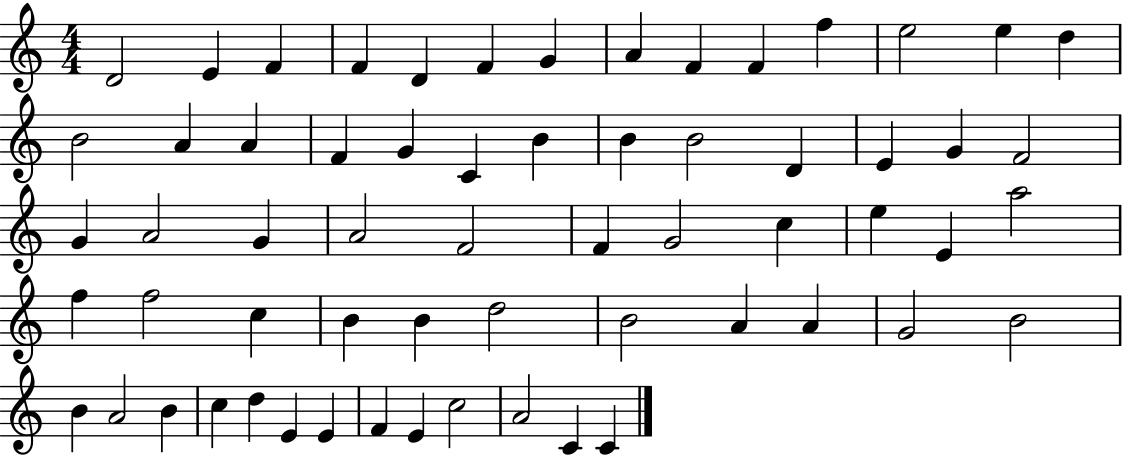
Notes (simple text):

D4/h E4/q F4/q F4/q D4/q F4/q G4/q A4/q F4/q F4/q F5/q E5/h E5/q D5/q B4/h A4/q A4/q F4/q G4/q C4/q B4/q B4/q B4/h D4/q E4/q G4/q F4/h G4/q A4/h G4/q A4/h F4/h F4/q G4/h C5/q E5/q E4/q A5/h F5/q F5/h C5/q B4/q B4/q D5/h B4/h A4/q A4/q G4/h B4/h B4/q A4/h B4/q C5/q D5/q E4/q E4/q F4/q E4/q C5/h A4/h C4/q C4/q